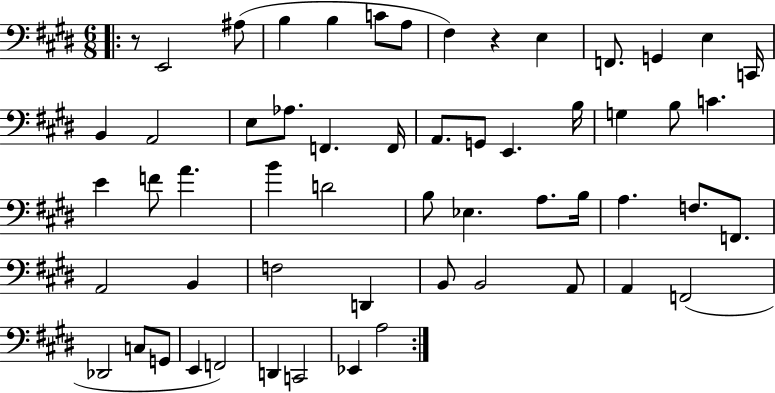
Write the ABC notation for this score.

X:1
T:
M:6/8
L:1/8
K:E clef=bass
|: z E,,4 (^A, | B,2 B,2 =C A, | F,2) z2 E,2 | =F,,3/2 =G,,2 E,2 =C,,/2 |
B,,2 A,,4 | E, _A,3/2 =F,,3 =F,,/2 | A,,3/2 =G,, E,,3 B,/2 | =G,2 B, =C3 |
E2 =F A3 | B2 =D4 | B, _E,3 A,3/2 B,/2 | A,3 =F,3/2 =F,,3/2 |
A,,4 B,,2 | =F,4 =D,,2 | B,, B,,4 A,, | A,,2 (=F,,4 |
_D,,4 =C, =G,, | E,,2 =F,,4) | =D,,2 =C,,4 | _E,,2 A,4 :|